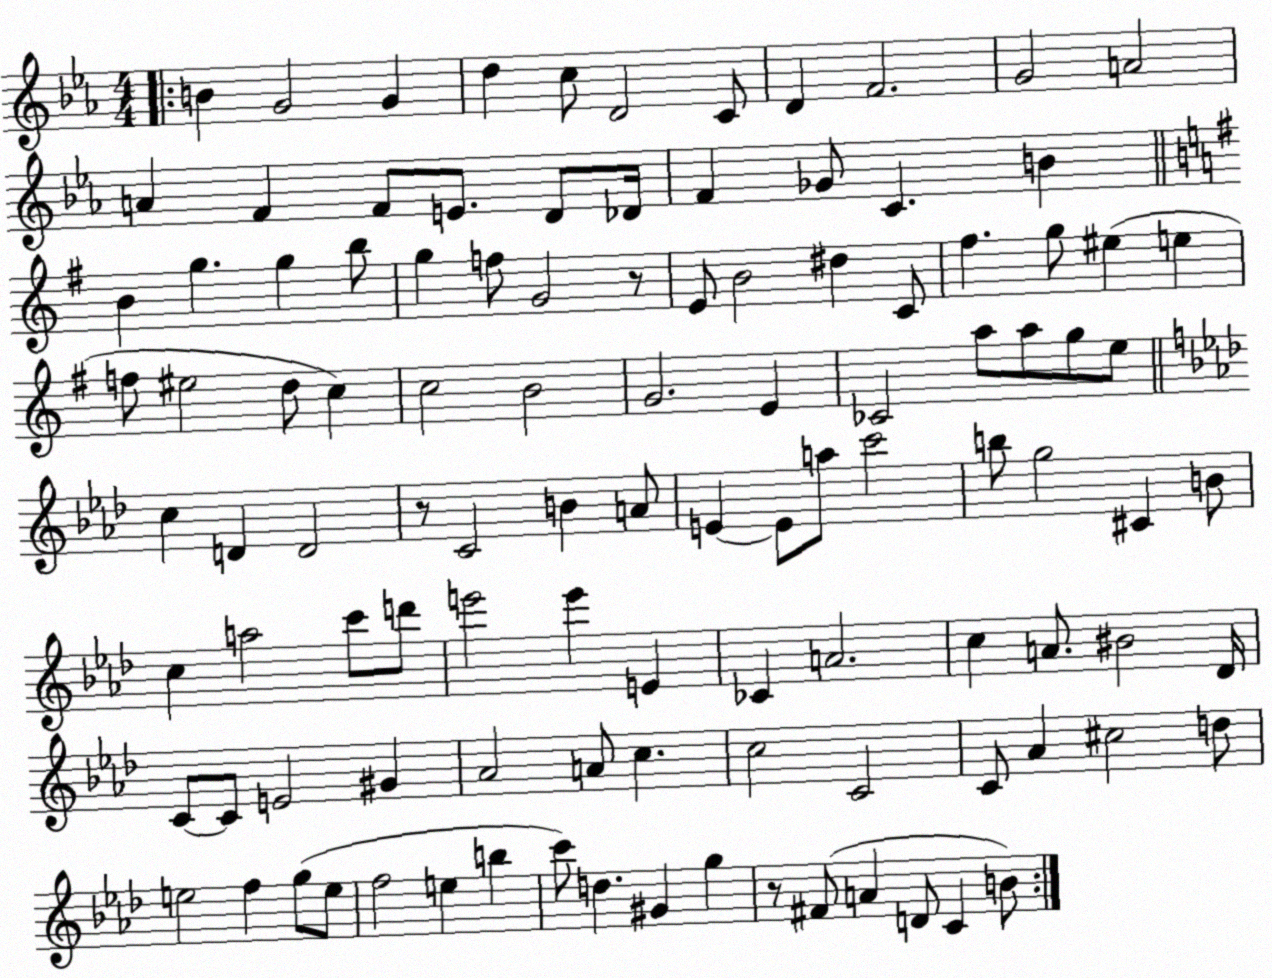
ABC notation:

X:1
T:
M:4/4
L:1/8
K:Eb
|: =B2 G4 G2 | d2 c D4 C | D2 F6 | G4 =A4 |
=A2 F2 F =E3/2 D _D/2 | F2 _G C3 =B2 ||
K:Em
B2 g3 g2 b | g2 =f G4 z | E B4 ^d2 C | f3 g (^e2 =e2 |
=f ^e4 d c2) | c4 B4 | G6 E2 | _C4 a a g e ||
K:Ab
c2 =D2 =D4 | z C4 =B2 =A | =E2- =E =a c'4 | =b g4 ^C2 =B |
c2 =a4 c' =d' | =e'4 =e'2 =E2 | _C2 =A6 | c2 =A3/2 ^B4 D/2 |
C- C =E4 ^G2 | A4 =A c3 | c4 C4 | C A2 ^c4 =d |
=e4 f2 (g =e | f4 =e2 =b2 | c') =d3 ^G2 =g2 | z (^F =A2 =D C2 =B) :|